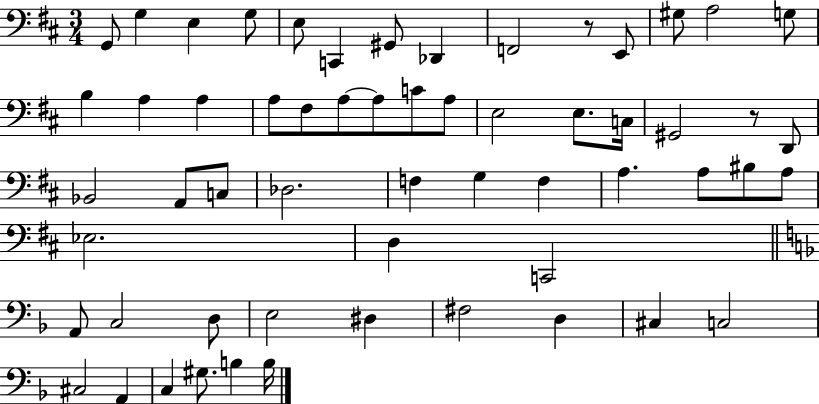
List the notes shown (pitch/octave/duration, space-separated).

G2/e G3/q E3/q G3/e E3/e C2/q G#2/e Db2/q F2/h R/e E2/e G#3/e A3/h G3/e B3/q A3/q A3/q A3/e F#3/e A3/e A3/e C4/e A3/e E3/h E3/e. C3/s G#2/h R/e D2/e Bb2/h A2/e C3/e Db3/h. F3/q G3/q F3/q A3/q. A3/e B#3/e A3/e Eb3/h. D3/q C2/h A2/e C3/h D3/e E3/h D#3/q F#3/h D3/q C#3/q C3/h C#3/h A2/q C3/q G#3/e. B3/q B3/s